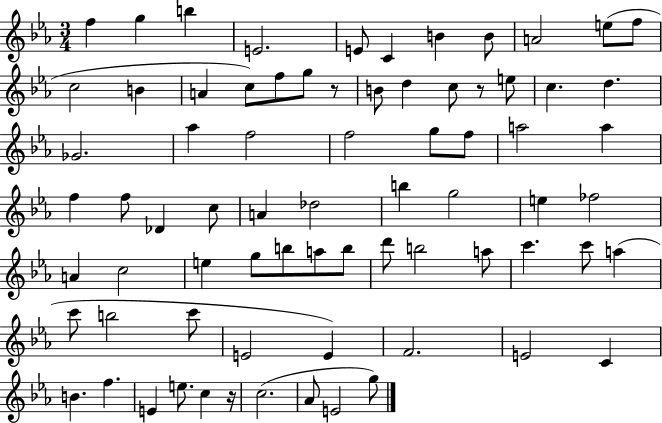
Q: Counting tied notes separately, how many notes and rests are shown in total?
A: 74